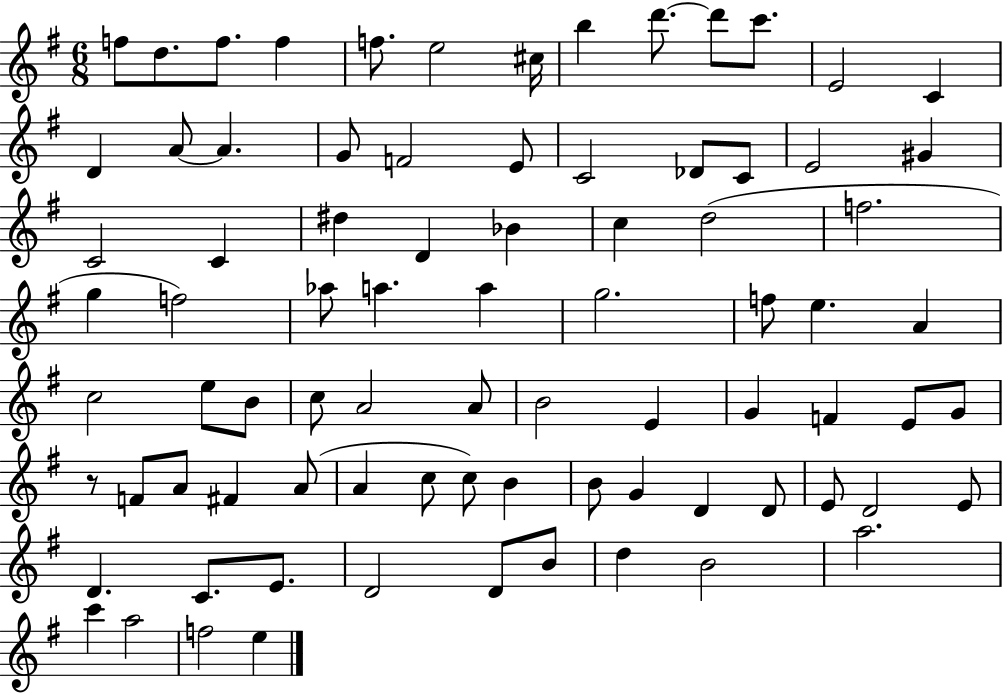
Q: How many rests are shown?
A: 1